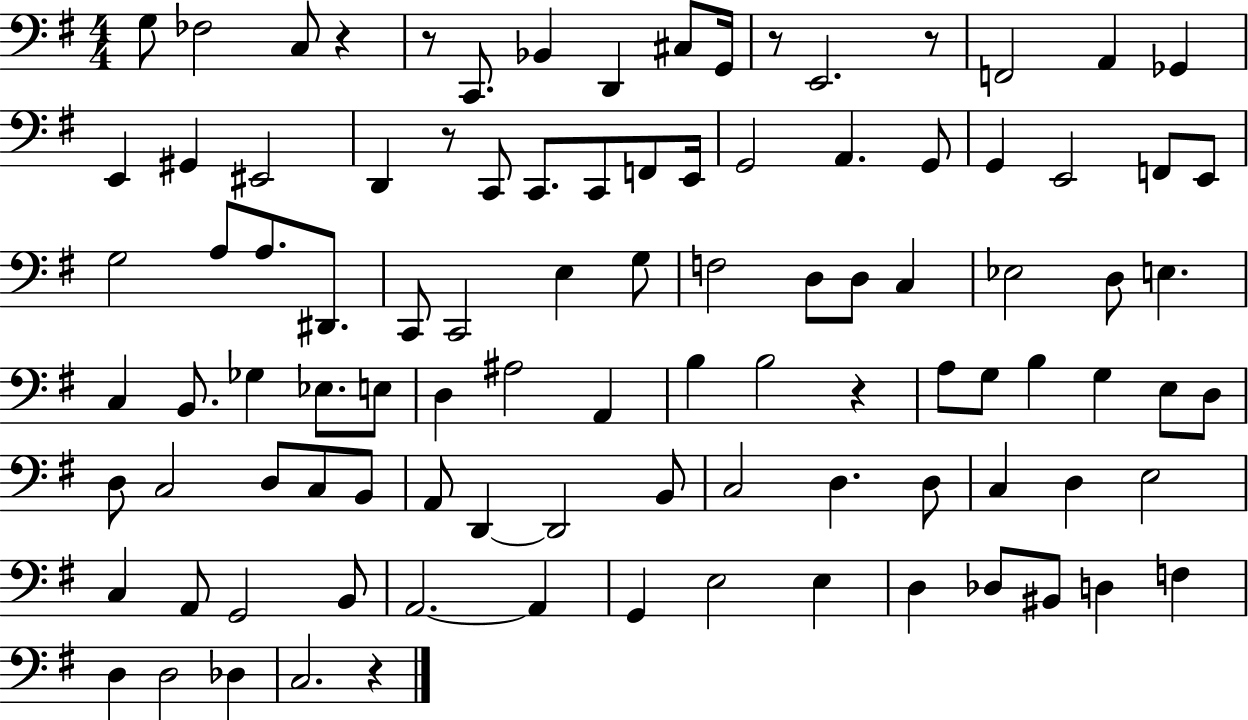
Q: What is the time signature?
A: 4/4